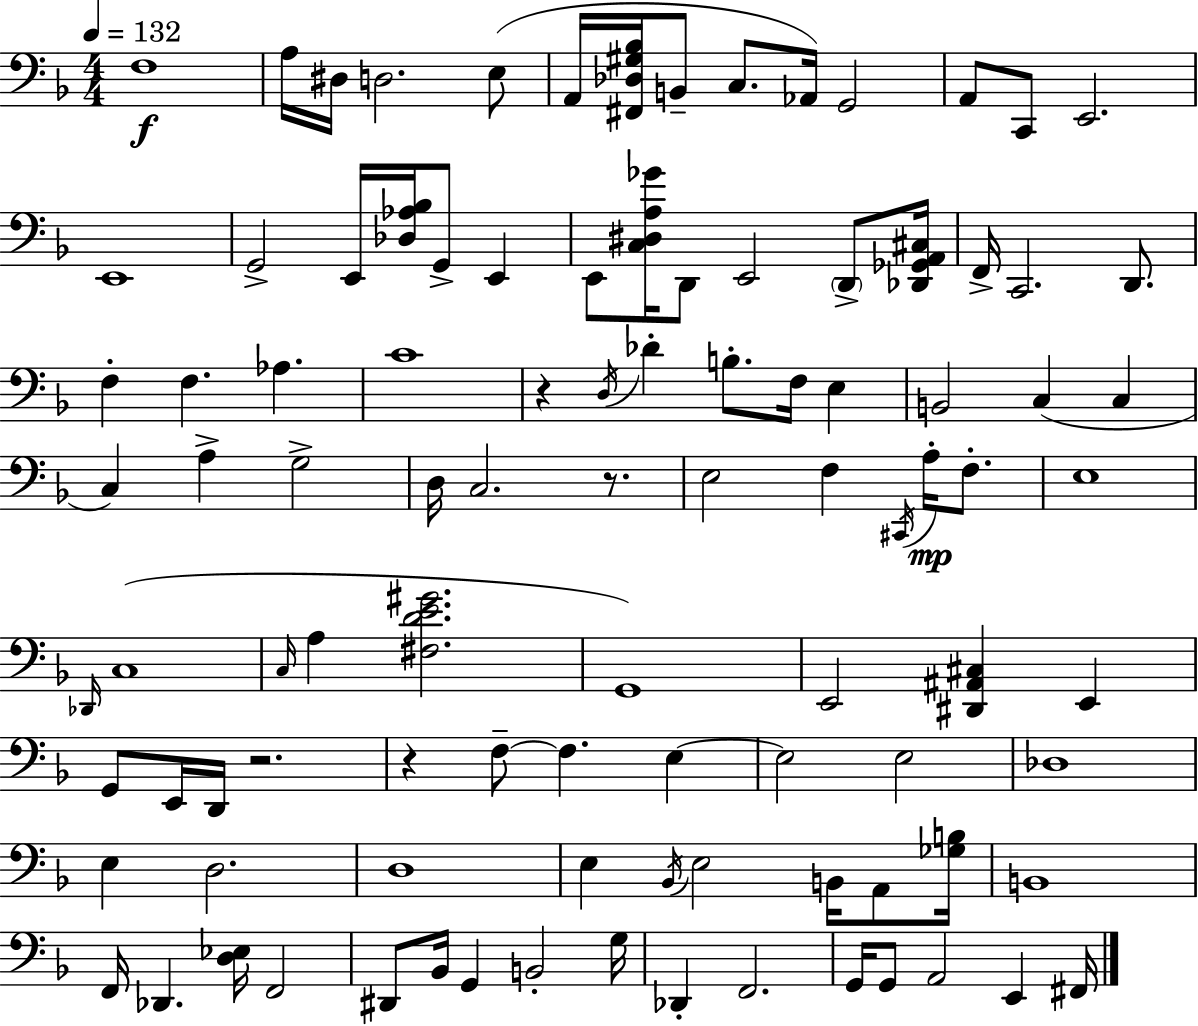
F3/w A3/s D#3/s D3/h. E3/e A2/s [F#2,Db3,G#3,Bb3]/s B2/e C3/e. Ab2/s G2/h A2/e C2/e E2/h. E2/w G2/h E2/s [Db3,Ab3,Bb3]/s G2/e E2/q E2/e [C3,D#3,A3,Gb4]/s D2/e E2/h D2/e [Db2,Gb2,A2,C#3]/s F2/s C2/h. D2/e. F3/q F3/q. Ab3/q. C4/w R/q {D3/s} Db4/q B3/e. F3/s E3/q B2/h C3/q C3/q C3/q A3/q G3/h D3/s C3/h. R/e. E3/h F3/q {C#2/s} A3/s F3/e. E3/w {Db2/s} C3/w {C3/s} A3/q [F#3,D4,E4,G#4]/h. G2/w E2/h [D#2,A#2,C#3]/q E2/q G2/e E2/s D2/s R/h. R/q F3/e F3/q. E3/q E3/h E3/h Db3/w E3/q D3/h. D3/w E3/q {Bb2/s} E3/h B2/s A2/e [Gb3,B3]/s B2/w F2/s Db2/q. [D3,Eb3]/s F2/h D#2/e Bb2/s G2/q B2/h G3/s Db2/q F2/h. G2/s G2/e A2/h E2/q F#2/s